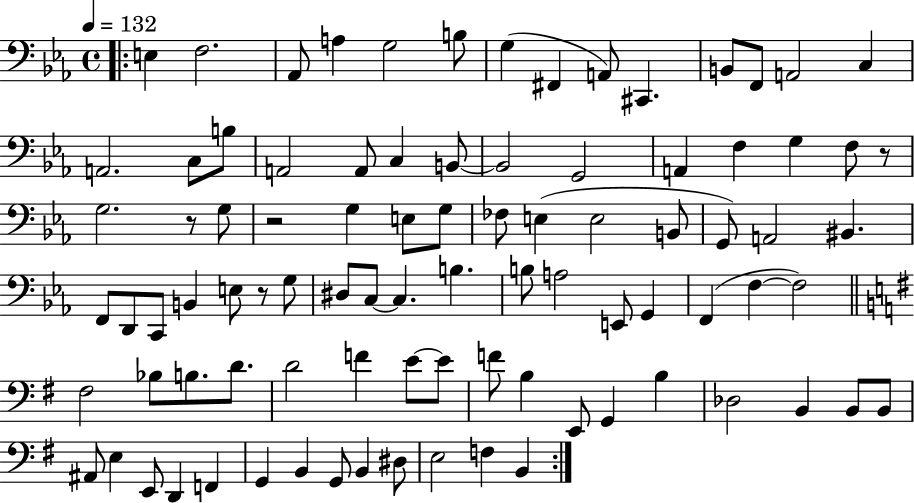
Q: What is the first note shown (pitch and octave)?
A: E3